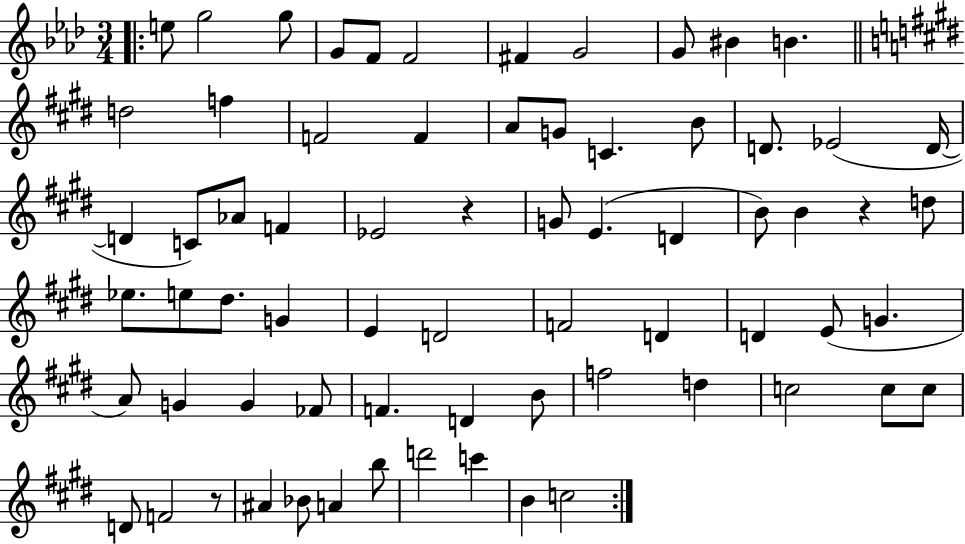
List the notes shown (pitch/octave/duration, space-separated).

E5/e G5/h G5/e G4/e F4/e F4/h F#4/q G4/h G4/e B#4/q B4/q. D5/h F5/q F4/h F4/q A4/e G4/e C4/q. B4/e D4/e. Eb4/h D4/s D4/q C4/e Ab4/e F4/q Eb4/h R/q G4/e E4/q. D4/q B4/e B4/q R/q D5/e Eb5/e. E5/e D#5/e. G4/q E4/q D4/h F4/h D4/q D4/q E4/e G4/q. A4/e G4/q G4/q Fb4/e F4/q. D4/q B4/e F5/h D5/q C5/h C5/e C5/e D4/e F4/h R/e A#4/q Bb4/e A4/q B5/e D6/h C6/q B4/q C5/h